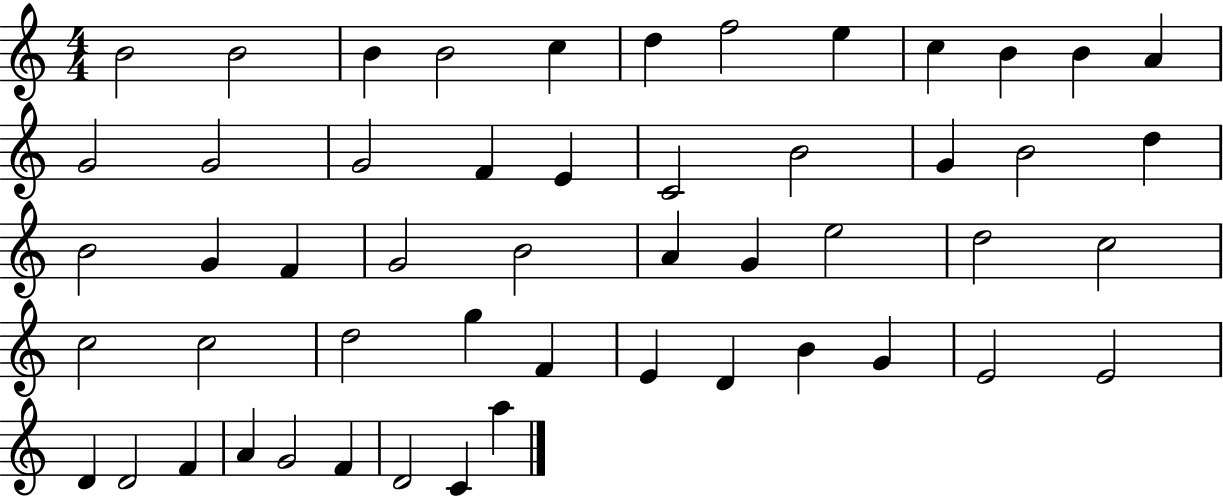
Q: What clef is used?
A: treble